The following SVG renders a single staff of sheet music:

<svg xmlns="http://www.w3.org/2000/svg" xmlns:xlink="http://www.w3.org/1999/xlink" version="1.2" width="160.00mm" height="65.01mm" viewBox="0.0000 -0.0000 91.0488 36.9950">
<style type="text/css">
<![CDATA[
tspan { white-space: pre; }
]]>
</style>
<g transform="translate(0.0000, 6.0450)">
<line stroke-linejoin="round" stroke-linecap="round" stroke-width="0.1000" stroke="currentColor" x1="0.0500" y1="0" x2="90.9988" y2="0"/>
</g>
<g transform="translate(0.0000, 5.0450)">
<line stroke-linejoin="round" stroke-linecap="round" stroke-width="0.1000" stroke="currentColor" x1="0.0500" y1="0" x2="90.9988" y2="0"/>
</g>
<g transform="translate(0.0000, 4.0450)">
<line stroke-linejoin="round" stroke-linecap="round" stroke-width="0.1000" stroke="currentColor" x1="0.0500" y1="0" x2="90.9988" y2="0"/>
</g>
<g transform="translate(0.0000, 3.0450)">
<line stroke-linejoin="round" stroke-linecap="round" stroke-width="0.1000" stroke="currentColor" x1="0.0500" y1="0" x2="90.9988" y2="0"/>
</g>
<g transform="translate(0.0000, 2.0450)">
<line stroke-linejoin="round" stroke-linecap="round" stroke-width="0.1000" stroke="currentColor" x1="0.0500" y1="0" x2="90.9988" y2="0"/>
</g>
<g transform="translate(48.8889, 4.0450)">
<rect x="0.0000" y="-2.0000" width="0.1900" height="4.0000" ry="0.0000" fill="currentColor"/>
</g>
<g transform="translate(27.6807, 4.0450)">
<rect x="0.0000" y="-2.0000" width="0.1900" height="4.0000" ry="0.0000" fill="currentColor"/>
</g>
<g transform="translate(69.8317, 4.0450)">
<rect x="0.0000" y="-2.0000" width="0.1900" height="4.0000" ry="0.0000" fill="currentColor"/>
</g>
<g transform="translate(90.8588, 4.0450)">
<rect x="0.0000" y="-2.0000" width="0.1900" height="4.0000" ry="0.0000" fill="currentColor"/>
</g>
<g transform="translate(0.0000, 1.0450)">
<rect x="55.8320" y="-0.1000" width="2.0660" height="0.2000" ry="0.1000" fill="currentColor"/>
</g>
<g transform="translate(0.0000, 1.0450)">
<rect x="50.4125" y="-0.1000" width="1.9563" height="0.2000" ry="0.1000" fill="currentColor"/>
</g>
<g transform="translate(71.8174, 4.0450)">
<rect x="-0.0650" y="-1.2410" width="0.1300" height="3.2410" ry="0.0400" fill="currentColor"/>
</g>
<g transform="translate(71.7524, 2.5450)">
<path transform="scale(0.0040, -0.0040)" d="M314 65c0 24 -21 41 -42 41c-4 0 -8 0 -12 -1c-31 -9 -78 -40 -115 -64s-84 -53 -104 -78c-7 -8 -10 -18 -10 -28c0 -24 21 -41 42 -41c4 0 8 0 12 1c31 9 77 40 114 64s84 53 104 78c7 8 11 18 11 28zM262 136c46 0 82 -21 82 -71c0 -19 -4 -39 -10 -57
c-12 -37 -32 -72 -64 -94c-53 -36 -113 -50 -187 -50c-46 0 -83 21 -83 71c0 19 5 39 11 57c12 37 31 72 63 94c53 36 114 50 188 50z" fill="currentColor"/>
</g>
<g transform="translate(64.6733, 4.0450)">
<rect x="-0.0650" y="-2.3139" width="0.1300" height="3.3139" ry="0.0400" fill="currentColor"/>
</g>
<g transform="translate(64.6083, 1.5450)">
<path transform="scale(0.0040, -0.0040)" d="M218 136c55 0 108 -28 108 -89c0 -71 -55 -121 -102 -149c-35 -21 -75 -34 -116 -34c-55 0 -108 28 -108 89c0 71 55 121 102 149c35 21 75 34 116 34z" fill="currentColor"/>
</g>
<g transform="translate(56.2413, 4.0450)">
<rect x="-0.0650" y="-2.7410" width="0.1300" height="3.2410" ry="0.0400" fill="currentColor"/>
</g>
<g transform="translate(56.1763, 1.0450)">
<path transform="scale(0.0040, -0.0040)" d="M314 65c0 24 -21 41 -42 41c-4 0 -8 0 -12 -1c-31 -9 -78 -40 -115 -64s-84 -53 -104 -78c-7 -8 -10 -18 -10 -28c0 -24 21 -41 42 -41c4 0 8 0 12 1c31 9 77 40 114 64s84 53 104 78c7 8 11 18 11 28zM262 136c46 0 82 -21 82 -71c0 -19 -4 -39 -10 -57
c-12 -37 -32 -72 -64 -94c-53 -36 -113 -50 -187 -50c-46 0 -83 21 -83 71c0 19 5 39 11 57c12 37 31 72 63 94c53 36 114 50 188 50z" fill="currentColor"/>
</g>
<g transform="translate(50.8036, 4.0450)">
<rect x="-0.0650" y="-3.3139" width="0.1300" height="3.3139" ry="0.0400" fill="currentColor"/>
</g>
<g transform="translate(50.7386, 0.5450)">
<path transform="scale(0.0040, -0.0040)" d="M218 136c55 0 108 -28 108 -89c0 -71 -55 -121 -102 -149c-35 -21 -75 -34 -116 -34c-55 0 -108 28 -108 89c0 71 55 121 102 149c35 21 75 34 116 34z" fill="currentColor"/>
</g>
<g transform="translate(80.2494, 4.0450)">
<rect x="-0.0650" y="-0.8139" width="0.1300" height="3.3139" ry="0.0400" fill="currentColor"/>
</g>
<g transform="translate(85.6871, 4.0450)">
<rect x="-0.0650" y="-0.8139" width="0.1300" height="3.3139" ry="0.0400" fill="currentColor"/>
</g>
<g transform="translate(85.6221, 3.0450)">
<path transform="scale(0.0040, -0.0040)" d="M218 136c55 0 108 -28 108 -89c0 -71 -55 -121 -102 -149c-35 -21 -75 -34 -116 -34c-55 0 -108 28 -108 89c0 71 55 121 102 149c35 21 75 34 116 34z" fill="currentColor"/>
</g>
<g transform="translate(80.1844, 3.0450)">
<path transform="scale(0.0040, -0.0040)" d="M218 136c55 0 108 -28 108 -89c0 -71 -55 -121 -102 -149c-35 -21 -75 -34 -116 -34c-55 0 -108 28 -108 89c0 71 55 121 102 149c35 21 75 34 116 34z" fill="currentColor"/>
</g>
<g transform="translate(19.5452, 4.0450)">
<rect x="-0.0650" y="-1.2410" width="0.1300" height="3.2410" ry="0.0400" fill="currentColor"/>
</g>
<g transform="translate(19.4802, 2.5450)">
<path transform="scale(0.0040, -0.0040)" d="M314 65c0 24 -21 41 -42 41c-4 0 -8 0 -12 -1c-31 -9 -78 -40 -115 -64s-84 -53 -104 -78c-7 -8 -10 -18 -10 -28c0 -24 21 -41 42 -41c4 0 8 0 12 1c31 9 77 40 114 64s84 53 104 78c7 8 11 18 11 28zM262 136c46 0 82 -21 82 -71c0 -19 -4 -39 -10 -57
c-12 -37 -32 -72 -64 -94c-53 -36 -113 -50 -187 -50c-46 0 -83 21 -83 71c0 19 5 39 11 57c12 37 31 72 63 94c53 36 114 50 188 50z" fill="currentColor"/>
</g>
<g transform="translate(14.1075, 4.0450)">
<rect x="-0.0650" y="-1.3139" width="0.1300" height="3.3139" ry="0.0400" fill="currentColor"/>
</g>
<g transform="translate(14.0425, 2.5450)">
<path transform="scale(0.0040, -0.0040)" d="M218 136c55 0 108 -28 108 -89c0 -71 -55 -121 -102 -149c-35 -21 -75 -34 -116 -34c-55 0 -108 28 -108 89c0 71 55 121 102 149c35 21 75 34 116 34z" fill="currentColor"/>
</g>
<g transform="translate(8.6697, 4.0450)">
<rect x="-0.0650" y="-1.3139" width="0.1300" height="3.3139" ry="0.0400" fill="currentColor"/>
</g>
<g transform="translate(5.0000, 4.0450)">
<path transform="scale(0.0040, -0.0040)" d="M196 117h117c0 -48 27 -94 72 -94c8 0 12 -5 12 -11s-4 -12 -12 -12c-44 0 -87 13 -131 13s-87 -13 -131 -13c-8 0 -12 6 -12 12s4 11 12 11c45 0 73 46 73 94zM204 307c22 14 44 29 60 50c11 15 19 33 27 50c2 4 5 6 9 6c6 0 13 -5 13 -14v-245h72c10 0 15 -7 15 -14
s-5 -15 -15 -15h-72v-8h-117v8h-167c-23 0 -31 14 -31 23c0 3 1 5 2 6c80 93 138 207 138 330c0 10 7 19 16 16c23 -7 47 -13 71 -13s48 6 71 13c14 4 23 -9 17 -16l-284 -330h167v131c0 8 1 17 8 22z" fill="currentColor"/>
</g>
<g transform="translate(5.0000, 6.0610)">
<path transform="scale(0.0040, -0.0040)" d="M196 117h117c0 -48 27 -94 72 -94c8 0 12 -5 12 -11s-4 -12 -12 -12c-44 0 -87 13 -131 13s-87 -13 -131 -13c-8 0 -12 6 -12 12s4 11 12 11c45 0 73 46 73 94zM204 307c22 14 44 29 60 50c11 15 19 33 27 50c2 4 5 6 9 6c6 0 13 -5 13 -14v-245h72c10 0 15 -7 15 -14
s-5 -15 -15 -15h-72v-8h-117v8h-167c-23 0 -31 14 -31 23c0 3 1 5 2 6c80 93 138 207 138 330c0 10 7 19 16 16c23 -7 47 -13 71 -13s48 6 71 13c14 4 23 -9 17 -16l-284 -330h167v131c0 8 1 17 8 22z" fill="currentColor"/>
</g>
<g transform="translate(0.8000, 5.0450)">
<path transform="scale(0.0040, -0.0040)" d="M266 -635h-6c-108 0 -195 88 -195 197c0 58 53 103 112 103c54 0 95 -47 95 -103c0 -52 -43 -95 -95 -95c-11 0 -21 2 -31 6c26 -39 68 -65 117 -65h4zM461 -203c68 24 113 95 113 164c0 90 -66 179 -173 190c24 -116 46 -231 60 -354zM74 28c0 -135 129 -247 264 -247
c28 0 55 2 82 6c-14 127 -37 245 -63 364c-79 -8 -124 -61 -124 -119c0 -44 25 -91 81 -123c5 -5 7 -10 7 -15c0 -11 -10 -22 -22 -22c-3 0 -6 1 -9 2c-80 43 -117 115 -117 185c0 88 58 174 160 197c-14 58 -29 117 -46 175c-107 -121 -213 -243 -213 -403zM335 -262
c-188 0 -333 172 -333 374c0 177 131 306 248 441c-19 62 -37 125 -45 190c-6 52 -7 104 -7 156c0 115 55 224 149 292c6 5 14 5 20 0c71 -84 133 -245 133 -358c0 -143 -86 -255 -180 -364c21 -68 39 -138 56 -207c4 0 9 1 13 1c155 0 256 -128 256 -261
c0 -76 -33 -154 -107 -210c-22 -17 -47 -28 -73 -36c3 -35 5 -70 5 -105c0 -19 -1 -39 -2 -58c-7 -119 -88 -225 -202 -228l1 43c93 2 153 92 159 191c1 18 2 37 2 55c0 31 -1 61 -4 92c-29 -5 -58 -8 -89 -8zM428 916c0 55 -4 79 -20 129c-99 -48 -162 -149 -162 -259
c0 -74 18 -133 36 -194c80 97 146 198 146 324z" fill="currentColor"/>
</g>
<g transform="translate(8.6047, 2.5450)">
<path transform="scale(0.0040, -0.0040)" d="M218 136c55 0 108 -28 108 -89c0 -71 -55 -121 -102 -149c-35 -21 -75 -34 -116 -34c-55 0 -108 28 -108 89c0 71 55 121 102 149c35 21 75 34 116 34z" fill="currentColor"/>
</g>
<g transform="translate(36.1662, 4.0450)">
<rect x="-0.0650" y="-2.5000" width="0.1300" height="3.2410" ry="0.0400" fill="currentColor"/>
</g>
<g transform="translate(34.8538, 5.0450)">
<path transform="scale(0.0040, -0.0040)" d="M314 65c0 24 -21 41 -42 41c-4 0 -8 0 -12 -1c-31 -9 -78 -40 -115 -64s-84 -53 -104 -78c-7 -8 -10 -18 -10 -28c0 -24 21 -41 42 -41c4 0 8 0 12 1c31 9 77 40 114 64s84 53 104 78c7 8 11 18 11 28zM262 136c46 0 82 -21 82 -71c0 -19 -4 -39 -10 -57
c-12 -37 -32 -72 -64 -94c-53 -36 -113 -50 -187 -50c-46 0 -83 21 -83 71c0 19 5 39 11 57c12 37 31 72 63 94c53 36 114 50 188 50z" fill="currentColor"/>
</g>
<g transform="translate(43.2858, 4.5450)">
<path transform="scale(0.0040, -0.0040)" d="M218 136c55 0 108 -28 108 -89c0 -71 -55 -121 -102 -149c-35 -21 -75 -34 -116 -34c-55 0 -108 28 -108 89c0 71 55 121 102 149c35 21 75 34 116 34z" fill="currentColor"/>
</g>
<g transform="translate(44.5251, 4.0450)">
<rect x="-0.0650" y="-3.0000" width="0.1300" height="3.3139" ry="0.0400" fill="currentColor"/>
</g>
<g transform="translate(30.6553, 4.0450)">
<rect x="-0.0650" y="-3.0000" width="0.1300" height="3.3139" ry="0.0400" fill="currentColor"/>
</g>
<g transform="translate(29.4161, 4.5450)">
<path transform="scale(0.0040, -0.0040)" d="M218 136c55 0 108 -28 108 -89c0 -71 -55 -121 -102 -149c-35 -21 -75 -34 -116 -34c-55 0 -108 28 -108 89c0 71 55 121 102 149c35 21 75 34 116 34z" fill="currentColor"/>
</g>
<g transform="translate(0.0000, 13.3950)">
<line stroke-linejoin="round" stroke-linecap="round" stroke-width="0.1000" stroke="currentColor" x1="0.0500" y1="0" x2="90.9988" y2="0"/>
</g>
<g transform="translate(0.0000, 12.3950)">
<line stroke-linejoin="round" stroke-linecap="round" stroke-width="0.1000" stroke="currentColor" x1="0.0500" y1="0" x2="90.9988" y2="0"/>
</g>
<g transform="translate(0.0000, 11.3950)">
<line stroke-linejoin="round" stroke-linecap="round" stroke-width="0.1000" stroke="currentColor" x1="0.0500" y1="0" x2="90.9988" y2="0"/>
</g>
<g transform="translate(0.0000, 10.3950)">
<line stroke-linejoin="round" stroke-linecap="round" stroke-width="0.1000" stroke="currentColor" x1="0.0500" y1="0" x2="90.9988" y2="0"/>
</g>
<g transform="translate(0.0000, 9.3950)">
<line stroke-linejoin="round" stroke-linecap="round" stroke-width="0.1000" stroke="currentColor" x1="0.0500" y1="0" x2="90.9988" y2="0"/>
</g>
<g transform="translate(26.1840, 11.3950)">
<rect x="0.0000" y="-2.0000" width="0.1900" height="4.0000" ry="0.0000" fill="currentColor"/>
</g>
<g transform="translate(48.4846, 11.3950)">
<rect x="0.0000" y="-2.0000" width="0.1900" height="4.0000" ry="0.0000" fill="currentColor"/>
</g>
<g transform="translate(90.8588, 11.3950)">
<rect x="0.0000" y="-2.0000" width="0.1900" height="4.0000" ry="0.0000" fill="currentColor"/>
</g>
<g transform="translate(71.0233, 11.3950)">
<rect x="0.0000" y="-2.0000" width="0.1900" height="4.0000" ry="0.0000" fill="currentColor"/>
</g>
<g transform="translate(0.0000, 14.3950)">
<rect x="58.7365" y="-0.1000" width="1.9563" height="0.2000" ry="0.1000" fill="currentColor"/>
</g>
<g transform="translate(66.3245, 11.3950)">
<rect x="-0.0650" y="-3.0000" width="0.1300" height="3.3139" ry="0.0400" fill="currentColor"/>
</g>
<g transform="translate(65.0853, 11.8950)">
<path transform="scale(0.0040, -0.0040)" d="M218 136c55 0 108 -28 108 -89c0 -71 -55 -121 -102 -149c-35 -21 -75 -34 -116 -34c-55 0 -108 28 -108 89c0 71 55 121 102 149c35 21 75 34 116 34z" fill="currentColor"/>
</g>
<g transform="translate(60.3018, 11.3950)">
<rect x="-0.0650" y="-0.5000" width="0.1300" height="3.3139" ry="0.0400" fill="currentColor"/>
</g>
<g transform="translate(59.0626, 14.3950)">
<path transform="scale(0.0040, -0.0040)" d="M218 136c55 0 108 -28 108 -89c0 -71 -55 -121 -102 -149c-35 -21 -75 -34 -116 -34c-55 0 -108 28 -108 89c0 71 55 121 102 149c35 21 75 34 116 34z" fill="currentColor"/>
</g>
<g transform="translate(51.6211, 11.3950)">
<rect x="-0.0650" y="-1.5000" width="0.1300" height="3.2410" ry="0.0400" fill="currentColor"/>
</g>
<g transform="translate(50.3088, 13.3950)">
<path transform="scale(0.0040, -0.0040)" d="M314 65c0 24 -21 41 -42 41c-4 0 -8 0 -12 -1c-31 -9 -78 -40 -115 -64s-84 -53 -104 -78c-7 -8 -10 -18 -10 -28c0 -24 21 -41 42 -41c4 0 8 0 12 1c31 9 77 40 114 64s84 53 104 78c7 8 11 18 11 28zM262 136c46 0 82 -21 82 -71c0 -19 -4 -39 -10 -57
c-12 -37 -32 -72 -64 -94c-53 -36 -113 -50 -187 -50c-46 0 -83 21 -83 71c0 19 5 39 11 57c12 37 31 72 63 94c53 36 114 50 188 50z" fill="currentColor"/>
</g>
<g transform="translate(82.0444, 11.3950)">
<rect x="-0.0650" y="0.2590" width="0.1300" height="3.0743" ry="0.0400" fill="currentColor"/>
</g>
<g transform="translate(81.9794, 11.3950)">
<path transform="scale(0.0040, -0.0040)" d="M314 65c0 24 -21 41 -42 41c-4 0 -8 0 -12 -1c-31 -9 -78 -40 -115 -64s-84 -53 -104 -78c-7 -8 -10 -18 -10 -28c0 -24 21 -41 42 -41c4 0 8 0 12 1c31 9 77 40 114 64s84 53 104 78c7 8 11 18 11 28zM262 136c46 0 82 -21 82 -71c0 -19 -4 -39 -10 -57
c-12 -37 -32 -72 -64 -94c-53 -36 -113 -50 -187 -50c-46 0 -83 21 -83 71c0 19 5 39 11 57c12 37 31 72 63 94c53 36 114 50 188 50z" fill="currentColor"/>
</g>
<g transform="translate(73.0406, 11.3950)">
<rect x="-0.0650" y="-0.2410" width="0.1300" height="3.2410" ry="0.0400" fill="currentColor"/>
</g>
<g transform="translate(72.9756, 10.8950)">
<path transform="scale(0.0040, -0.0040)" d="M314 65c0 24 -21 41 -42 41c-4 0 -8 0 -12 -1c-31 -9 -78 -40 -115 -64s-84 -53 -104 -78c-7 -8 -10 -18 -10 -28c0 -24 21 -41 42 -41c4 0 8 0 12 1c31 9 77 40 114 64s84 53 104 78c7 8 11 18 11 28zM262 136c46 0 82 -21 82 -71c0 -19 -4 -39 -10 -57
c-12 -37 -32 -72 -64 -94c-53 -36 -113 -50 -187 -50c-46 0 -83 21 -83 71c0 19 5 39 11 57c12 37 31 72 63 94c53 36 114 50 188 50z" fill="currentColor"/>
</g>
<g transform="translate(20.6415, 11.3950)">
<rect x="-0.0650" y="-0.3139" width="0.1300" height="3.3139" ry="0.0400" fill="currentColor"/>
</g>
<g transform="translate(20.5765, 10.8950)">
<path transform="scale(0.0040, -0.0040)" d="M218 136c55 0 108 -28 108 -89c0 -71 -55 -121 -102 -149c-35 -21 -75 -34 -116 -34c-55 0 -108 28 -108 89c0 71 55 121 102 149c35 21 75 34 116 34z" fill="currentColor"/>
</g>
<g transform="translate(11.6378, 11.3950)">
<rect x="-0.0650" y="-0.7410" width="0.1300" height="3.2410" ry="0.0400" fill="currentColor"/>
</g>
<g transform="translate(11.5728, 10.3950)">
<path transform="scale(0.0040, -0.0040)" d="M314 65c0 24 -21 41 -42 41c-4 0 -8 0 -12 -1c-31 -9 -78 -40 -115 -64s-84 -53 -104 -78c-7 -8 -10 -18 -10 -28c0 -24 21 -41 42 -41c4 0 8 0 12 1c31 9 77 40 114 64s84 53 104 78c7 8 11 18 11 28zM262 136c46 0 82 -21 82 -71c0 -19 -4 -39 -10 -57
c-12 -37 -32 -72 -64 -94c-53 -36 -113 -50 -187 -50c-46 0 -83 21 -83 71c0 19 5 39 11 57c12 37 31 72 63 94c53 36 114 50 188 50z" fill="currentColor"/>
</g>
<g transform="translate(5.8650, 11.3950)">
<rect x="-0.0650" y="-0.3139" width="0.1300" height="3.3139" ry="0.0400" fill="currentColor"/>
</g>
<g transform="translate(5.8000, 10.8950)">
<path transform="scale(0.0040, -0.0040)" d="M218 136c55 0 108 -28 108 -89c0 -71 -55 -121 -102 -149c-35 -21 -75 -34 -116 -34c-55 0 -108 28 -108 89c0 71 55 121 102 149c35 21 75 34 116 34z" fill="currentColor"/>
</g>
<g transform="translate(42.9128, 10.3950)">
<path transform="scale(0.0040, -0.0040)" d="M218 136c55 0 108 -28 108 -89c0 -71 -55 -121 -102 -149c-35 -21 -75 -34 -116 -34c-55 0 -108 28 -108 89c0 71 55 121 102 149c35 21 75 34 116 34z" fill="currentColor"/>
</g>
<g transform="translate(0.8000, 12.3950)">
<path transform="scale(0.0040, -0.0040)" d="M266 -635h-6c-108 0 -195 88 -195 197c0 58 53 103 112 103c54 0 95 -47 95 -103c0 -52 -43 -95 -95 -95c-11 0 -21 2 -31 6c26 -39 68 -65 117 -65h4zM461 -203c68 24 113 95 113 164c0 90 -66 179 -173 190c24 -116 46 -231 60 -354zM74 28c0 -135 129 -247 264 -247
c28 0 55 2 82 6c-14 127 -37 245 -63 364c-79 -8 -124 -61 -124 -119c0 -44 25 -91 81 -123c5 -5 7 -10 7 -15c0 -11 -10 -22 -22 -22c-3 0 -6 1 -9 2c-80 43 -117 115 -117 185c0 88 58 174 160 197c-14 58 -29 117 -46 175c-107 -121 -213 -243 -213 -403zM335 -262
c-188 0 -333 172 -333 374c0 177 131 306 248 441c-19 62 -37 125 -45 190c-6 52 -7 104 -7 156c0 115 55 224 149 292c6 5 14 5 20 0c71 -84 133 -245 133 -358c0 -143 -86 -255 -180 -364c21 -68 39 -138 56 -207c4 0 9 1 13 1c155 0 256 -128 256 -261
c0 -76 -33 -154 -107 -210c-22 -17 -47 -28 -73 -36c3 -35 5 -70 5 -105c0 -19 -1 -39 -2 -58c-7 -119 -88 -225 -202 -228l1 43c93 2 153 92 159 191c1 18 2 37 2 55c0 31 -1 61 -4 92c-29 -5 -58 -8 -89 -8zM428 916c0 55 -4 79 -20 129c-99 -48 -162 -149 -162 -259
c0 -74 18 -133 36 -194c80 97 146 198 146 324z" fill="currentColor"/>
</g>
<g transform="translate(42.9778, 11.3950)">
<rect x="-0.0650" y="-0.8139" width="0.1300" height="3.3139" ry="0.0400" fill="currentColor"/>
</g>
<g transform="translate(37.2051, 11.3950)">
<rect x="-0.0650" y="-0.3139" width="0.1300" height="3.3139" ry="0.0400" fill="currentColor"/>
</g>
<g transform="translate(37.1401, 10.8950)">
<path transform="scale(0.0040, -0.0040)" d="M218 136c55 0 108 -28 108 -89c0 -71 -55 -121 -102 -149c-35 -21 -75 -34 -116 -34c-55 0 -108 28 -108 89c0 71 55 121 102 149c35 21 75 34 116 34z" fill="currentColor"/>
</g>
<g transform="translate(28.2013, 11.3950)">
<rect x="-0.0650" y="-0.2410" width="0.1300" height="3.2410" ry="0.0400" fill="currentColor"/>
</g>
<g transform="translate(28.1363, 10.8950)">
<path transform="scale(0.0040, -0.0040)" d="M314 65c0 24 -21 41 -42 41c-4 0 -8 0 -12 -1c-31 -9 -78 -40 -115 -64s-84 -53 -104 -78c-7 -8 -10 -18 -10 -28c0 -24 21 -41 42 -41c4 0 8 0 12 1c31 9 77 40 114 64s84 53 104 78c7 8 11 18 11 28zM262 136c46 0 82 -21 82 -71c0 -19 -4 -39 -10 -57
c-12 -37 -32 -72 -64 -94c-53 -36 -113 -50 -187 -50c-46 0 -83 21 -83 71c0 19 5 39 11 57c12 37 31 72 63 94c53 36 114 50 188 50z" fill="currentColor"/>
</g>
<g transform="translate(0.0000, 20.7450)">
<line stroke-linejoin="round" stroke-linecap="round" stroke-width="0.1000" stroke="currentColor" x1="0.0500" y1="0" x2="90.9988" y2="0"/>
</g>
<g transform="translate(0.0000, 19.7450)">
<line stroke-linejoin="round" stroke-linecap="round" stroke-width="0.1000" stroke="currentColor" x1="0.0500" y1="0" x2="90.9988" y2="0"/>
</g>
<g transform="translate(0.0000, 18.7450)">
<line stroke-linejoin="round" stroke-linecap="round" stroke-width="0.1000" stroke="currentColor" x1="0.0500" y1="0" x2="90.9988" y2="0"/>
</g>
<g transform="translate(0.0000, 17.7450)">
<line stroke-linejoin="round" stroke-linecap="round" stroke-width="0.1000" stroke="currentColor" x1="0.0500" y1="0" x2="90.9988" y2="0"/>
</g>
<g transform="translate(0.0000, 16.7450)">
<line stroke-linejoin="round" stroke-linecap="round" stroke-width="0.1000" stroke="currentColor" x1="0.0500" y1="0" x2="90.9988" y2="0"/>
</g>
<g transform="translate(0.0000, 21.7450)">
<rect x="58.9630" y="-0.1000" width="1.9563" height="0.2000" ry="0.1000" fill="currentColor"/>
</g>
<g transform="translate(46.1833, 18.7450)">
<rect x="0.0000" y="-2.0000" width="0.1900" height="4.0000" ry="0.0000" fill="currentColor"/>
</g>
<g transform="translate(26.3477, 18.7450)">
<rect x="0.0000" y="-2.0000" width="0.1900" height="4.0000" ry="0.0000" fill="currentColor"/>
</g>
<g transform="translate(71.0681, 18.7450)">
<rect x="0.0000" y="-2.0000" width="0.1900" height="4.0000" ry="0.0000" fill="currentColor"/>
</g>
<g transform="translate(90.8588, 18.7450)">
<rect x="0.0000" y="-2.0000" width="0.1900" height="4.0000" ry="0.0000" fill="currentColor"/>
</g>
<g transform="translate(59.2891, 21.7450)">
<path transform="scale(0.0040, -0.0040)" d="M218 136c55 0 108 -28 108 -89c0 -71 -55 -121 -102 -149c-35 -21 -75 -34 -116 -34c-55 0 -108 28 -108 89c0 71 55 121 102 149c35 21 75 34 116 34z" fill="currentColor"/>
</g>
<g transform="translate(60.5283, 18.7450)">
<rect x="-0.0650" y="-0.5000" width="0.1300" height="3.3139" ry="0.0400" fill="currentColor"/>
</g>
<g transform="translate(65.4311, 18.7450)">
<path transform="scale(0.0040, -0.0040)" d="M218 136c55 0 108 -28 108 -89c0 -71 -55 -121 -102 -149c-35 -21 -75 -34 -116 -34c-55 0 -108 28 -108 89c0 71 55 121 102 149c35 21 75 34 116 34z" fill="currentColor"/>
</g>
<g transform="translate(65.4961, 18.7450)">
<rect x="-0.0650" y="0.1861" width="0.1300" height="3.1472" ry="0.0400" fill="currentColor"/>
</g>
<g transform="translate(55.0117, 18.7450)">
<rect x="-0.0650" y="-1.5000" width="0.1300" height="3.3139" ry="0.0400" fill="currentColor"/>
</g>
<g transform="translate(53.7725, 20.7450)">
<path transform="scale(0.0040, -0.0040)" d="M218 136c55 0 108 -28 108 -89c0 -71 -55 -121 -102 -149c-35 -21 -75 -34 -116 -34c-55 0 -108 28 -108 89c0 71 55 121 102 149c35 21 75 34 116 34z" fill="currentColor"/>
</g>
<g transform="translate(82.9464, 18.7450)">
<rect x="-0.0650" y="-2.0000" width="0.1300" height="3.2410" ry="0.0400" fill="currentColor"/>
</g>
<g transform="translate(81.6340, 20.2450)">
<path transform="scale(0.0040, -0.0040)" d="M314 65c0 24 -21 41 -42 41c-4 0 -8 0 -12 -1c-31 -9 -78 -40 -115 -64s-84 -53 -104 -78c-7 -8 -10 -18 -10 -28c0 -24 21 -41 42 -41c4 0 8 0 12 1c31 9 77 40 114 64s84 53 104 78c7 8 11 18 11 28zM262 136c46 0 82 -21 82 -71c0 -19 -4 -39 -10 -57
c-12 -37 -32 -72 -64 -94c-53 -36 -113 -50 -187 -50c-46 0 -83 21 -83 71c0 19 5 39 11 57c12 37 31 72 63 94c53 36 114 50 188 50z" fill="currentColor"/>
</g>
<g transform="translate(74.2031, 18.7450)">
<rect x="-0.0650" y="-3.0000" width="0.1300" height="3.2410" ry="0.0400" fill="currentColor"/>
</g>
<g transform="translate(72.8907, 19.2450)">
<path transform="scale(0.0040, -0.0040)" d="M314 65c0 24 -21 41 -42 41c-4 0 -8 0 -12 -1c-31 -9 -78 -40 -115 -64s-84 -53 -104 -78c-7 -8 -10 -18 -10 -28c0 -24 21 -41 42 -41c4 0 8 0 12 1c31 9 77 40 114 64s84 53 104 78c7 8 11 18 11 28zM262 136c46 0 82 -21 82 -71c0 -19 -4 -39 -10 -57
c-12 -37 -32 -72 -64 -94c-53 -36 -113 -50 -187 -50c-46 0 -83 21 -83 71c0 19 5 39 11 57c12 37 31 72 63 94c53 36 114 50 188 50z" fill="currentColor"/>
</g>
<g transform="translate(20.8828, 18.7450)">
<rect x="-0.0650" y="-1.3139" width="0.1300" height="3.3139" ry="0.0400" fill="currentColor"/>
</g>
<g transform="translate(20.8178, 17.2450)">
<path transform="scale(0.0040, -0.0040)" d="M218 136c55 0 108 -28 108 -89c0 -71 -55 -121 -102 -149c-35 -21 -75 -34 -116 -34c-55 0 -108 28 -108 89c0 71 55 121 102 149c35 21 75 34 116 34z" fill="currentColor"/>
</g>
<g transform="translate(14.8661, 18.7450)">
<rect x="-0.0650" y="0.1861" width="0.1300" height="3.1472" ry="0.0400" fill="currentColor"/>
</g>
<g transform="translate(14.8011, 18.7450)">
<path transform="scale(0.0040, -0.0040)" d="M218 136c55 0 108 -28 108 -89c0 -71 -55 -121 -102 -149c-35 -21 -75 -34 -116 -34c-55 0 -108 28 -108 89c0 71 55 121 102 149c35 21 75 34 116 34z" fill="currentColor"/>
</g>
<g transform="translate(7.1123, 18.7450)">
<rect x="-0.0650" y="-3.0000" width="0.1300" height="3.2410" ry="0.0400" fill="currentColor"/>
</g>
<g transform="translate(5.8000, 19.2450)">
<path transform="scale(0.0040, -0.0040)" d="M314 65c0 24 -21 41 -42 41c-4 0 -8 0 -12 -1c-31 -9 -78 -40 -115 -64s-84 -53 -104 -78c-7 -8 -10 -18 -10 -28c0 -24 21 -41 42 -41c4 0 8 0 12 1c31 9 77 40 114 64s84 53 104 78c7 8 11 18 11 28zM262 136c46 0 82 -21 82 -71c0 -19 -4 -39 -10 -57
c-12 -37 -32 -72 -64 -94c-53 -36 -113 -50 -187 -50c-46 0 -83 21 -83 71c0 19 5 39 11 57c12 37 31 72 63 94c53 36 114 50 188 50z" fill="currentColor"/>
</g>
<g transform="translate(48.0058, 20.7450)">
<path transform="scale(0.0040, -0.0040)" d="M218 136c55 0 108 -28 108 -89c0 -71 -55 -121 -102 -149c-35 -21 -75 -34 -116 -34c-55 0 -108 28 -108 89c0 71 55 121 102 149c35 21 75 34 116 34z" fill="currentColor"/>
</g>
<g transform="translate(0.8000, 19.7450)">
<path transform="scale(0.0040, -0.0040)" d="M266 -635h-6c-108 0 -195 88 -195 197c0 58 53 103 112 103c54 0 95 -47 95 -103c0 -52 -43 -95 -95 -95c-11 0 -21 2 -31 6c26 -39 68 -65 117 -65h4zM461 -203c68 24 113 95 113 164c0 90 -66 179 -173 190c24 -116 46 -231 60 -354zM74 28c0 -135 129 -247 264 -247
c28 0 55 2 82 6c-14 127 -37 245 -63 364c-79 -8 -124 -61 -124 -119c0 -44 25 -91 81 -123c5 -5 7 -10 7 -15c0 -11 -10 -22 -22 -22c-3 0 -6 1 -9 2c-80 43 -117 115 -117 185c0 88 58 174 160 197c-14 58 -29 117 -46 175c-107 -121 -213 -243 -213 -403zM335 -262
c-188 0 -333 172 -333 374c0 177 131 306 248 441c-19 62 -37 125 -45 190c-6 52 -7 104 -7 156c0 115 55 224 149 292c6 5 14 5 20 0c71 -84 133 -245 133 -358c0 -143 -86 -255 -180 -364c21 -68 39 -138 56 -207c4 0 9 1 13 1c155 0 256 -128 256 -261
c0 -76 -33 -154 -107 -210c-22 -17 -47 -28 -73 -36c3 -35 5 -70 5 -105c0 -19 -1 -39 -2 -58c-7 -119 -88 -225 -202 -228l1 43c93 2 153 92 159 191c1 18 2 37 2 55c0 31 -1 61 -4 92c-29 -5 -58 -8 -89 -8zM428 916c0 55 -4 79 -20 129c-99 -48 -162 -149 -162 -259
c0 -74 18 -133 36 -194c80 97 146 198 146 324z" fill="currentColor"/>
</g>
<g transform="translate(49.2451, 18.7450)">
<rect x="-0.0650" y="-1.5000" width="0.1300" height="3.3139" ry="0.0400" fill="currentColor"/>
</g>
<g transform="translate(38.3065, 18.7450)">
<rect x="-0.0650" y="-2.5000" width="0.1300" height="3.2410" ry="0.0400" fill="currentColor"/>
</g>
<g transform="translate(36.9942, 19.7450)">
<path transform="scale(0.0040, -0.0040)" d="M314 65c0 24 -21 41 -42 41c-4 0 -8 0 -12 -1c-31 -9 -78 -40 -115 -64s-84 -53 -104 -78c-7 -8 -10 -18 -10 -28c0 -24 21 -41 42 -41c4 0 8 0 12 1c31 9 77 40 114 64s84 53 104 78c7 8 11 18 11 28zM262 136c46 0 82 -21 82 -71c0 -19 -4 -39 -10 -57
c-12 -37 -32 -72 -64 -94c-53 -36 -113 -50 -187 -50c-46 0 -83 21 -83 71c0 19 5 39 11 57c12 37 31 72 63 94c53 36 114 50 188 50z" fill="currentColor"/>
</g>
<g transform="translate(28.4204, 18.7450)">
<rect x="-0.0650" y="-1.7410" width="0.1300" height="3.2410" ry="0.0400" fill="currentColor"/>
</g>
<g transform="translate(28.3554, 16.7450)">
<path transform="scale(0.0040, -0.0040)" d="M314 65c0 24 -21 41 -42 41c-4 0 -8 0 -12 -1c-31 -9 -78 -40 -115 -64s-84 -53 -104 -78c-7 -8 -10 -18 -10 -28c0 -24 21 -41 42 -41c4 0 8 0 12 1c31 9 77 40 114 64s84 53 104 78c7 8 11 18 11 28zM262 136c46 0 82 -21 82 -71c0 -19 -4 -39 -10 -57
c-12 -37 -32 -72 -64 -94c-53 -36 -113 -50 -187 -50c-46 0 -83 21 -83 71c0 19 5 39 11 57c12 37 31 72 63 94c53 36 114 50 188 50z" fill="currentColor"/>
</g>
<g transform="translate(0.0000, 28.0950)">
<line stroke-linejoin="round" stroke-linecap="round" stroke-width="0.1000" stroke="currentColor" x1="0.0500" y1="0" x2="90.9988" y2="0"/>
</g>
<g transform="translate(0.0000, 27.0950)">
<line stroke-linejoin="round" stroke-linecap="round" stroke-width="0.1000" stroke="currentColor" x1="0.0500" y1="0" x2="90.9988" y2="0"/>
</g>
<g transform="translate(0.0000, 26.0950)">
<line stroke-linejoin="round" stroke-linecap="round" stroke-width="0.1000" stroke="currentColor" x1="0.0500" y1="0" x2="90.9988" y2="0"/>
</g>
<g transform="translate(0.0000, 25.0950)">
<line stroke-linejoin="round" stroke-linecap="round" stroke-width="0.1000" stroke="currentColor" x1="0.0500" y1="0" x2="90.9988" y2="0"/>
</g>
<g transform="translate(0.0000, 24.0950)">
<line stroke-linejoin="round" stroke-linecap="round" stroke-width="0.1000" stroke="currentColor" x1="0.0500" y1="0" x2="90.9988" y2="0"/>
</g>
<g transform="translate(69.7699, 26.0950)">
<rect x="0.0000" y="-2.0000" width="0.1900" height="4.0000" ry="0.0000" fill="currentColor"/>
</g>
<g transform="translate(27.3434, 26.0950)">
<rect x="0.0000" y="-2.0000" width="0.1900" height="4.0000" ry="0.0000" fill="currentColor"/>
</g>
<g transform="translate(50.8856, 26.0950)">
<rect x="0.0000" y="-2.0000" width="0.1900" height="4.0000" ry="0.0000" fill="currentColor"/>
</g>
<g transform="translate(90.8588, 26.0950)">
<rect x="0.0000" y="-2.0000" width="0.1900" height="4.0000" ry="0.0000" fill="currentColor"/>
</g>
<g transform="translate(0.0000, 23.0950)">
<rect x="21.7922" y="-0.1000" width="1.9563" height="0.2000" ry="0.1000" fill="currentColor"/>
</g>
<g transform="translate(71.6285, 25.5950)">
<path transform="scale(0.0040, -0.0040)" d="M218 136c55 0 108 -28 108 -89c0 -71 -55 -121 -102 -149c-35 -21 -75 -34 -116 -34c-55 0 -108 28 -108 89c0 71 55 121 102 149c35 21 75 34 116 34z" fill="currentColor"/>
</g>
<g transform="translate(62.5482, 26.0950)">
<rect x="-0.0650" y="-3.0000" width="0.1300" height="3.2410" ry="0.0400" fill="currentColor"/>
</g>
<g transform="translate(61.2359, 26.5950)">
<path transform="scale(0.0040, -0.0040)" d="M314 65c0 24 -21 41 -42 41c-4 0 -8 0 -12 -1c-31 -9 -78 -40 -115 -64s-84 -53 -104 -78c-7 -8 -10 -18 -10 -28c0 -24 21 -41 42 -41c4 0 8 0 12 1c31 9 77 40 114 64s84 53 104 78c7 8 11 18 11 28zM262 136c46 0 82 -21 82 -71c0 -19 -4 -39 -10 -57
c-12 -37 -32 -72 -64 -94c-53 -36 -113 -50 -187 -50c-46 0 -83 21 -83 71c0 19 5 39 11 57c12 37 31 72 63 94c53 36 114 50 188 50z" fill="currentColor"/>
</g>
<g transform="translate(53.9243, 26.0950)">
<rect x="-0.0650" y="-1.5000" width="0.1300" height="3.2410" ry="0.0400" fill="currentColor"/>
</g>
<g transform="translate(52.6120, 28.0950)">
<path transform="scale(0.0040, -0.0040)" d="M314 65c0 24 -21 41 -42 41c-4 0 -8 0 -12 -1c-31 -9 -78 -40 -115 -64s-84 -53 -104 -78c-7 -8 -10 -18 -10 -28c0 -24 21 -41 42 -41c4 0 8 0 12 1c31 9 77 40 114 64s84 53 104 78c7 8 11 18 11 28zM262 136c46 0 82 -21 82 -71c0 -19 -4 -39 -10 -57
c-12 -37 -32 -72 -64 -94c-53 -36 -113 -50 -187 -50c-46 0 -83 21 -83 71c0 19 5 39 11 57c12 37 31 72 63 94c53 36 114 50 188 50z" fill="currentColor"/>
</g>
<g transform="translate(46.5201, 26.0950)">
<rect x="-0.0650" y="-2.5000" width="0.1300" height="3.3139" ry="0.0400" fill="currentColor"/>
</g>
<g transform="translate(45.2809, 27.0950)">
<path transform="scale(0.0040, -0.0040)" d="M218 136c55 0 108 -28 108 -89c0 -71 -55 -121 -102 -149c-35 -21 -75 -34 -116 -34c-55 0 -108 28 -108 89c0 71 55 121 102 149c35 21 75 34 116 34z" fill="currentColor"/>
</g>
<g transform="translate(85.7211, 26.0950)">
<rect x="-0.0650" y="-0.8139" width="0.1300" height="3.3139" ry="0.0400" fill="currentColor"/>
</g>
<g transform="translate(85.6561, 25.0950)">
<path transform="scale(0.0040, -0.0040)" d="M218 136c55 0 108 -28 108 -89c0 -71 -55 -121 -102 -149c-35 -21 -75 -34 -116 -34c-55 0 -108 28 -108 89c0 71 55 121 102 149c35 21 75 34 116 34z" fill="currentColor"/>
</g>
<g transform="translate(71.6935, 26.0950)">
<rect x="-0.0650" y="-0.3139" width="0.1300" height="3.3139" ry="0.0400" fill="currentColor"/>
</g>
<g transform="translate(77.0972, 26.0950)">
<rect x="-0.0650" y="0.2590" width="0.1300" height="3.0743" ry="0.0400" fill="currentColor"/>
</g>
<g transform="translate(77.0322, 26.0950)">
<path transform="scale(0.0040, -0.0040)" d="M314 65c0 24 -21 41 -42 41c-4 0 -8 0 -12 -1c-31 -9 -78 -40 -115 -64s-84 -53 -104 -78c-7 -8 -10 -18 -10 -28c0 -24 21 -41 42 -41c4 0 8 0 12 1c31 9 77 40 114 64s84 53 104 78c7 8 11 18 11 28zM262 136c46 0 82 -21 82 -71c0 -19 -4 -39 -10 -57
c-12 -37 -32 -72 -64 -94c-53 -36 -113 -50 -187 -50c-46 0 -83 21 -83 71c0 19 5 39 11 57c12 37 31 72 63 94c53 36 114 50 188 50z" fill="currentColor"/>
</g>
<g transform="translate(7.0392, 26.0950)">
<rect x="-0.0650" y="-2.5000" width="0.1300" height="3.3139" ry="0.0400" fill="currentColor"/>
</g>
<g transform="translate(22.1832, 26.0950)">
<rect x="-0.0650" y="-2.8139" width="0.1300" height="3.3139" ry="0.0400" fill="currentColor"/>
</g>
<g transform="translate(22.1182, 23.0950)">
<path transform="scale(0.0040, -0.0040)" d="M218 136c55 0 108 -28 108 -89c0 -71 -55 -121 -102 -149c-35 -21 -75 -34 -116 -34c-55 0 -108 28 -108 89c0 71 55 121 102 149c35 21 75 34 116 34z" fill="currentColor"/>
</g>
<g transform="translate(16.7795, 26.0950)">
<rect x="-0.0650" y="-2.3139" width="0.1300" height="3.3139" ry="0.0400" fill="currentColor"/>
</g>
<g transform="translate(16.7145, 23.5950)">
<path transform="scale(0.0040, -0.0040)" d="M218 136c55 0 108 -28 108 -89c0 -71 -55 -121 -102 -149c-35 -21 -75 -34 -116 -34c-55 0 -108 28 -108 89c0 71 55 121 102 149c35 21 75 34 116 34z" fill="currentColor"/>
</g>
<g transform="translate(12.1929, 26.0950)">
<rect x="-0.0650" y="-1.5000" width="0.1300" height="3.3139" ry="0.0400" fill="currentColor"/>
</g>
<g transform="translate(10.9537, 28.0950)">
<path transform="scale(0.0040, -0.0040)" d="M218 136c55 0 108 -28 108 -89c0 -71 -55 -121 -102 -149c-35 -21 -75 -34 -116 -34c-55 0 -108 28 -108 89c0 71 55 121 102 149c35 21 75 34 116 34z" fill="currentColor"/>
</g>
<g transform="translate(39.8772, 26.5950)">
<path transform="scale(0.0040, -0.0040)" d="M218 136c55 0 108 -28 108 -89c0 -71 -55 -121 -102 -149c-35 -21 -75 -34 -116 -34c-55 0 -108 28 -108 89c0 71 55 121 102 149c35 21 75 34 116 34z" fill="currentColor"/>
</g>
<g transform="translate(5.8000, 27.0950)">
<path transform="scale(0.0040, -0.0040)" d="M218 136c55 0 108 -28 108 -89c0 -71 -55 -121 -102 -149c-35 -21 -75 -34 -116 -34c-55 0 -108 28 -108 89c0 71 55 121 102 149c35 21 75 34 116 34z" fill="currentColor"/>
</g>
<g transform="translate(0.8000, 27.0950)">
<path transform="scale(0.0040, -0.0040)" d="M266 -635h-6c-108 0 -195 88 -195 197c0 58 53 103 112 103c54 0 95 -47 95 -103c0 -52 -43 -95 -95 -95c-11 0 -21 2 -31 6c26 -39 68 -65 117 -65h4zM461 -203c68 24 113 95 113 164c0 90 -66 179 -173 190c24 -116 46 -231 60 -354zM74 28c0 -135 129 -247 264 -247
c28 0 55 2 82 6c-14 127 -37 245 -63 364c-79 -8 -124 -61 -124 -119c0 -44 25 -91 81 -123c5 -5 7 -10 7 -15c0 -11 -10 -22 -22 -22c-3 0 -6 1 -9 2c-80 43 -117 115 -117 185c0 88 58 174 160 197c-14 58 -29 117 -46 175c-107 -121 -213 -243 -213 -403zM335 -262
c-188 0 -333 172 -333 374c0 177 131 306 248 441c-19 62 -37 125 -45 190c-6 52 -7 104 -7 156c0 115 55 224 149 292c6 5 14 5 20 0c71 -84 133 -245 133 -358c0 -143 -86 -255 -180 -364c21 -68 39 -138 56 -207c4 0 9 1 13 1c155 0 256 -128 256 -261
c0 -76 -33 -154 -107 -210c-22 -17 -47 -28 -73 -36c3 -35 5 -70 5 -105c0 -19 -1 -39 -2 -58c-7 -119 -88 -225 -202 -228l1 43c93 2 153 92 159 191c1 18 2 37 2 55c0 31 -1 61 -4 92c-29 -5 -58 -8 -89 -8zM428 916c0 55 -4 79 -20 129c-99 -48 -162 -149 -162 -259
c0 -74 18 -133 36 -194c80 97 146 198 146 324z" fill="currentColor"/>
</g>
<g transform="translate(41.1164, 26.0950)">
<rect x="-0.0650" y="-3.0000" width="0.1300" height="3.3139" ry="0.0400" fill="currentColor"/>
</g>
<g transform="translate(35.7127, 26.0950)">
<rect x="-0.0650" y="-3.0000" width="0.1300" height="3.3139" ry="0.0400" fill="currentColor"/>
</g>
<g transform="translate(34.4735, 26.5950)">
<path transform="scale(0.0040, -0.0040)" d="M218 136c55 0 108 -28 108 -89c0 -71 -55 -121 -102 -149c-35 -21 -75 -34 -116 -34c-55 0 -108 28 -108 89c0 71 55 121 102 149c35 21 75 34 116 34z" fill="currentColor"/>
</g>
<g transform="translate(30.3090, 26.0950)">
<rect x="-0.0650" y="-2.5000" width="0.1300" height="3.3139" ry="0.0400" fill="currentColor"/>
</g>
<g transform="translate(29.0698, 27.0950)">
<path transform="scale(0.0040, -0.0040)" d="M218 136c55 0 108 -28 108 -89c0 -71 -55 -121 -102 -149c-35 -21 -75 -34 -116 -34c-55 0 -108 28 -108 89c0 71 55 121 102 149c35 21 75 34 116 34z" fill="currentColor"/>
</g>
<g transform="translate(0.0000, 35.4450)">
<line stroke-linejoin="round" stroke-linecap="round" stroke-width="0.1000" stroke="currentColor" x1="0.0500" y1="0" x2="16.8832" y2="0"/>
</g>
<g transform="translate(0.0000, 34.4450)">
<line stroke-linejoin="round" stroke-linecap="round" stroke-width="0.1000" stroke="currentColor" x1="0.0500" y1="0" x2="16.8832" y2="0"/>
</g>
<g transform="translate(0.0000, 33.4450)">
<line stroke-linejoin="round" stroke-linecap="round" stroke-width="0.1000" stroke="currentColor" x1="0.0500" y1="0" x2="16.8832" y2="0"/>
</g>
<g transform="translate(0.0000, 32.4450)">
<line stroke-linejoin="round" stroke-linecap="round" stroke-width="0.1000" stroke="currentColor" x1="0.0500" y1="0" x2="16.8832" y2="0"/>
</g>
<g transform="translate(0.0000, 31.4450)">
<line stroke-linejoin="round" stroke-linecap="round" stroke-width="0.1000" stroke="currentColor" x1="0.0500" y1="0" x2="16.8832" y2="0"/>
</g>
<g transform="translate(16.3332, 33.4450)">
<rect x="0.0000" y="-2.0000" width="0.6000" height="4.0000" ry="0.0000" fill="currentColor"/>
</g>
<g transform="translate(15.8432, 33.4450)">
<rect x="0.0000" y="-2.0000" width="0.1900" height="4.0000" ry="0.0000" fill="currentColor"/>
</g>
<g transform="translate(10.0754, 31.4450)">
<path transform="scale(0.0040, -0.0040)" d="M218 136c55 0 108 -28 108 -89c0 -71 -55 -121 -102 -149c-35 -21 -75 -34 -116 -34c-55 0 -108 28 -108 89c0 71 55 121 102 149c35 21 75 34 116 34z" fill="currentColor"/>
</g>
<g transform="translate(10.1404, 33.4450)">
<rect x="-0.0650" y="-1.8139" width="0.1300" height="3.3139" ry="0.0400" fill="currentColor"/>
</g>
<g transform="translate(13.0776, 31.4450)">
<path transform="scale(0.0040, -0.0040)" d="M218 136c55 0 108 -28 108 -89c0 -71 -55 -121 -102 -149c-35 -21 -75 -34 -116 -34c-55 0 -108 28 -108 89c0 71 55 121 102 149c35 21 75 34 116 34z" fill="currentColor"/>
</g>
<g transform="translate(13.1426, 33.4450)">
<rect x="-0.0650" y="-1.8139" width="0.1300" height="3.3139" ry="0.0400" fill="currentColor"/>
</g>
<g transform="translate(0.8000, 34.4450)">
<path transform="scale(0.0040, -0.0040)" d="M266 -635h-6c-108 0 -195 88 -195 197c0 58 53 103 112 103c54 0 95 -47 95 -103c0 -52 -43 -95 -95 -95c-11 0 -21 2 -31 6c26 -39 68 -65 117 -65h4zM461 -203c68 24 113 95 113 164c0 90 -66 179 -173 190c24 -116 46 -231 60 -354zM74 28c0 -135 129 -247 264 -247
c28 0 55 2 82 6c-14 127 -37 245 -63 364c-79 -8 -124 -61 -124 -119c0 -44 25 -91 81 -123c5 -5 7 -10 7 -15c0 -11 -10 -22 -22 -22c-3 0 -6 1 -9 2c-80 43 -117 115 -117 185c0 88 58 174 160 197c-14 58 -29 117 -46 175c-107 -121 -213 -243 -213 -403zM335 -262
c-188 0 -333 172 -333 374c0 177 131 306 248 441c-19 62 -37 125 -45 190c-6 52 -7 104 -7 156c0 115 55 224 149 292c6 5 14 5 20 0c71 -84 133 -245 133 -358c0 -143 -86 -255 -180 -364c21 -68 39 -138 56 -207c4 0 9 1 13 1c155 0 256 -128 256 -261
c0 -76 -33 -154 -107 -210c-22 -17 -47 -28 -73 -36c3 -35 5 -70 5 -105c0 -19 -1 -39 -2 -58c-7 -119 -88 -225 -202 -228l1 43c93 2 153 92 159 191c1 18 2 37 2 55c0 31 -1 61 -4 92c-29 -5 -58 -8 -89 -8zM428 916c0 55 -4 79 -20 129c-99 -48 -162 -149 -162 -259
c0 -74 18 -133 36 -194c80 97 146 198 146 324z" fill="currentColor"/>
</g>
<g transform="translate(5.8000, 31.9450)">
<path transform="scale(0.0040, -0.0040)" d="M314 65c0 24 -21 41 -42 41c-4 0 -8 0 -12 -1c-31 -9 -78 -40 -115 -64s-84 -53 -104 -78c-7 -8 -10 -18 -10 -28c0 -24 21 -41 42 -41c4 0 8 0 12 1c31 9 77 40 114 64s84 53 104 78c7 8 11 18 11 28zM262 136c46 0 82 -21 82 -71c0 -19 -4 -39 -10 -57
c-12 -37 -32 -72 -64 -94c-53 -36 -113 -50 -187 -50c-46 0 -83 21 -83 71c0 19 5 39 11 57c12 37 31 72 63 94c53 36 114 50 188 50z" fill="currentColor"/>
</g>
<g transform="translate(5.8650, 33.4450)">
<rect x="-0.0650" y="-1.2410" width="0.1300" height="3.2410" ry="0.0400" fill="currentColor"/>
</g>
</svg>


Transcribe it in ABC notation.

X:1
T:
M:4/4
L:1/8
K:C
e2 e2 e4 | A2 G4 A2 | b2 a4 g2 | e4 d2 d2 |
c2 d4 c2 | c4 c2 d2 | E4 C2 A2 | c4 B4 |
A4 B2 e2 | f4 G4 | E2 E2 C2 B2 | A4 F4 |
G2 E2 g2 a2 | G2 A2 A2 G2 | E4 A4 | c2 B4 d2 |
e4 f2 f2 |]